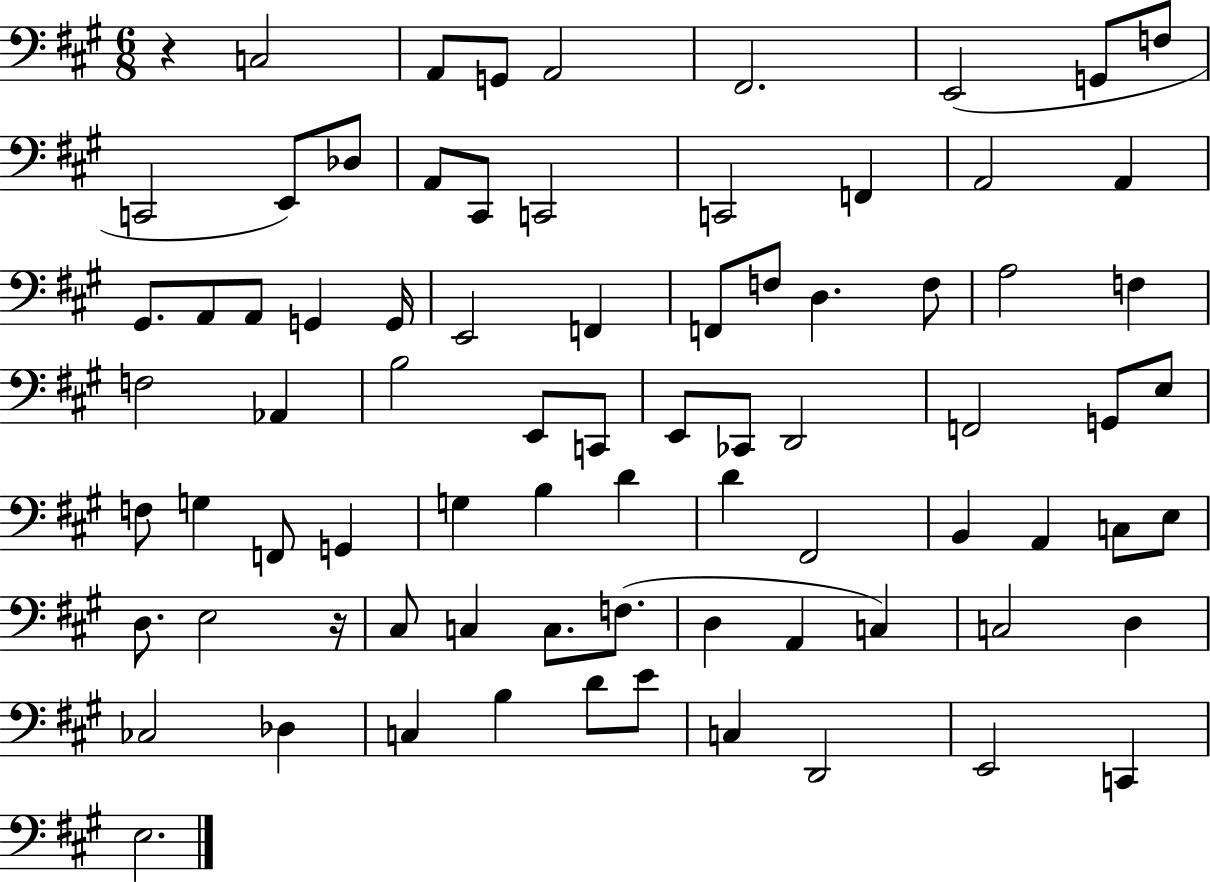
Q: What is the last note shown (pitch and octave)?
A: E3